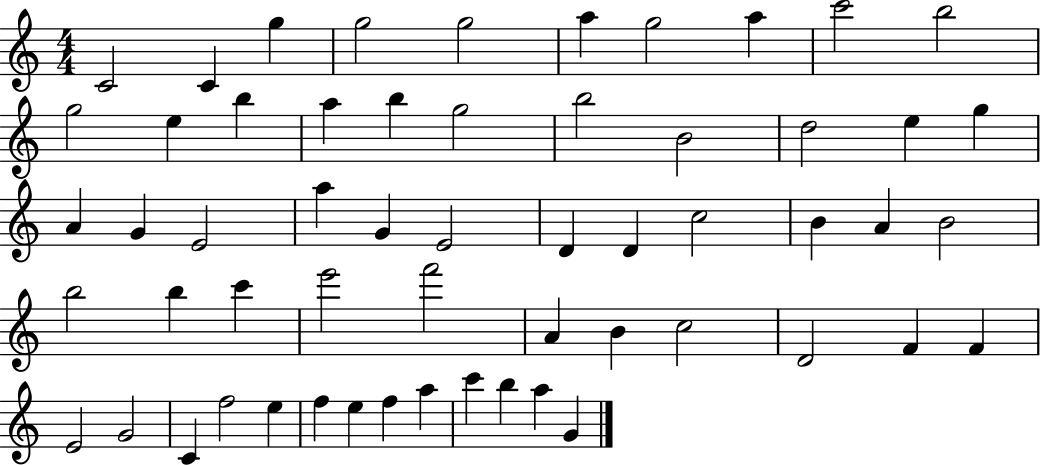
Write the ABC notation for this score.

X:1
T:
M:4/4
L:1/8
K:C
C4 C2 g2 | g4 g4 | a2 g4 a2 | c'4 b4 |
g4 e2 b2 | a2 b2 g4 | b4 B4 | d4 e2 g2 |
A2 G2 E4 | a2 G2 E4 | D2 D2 c4 | B2 A2 B4 |
b4 b2 c'2 | e'4 f'4 | A2 B2 c4 | D4 F2 F2 |
E4 G4 | C2 f4 e2 | f2 e2 f2 a2 | c'2 b2 a2 G2 |]